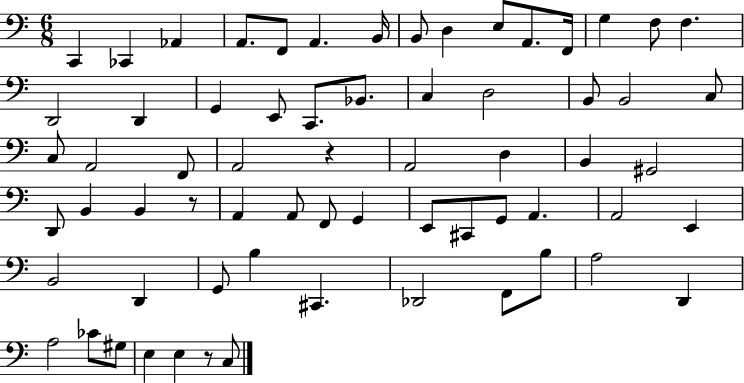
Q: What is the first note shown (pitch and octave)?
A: C2